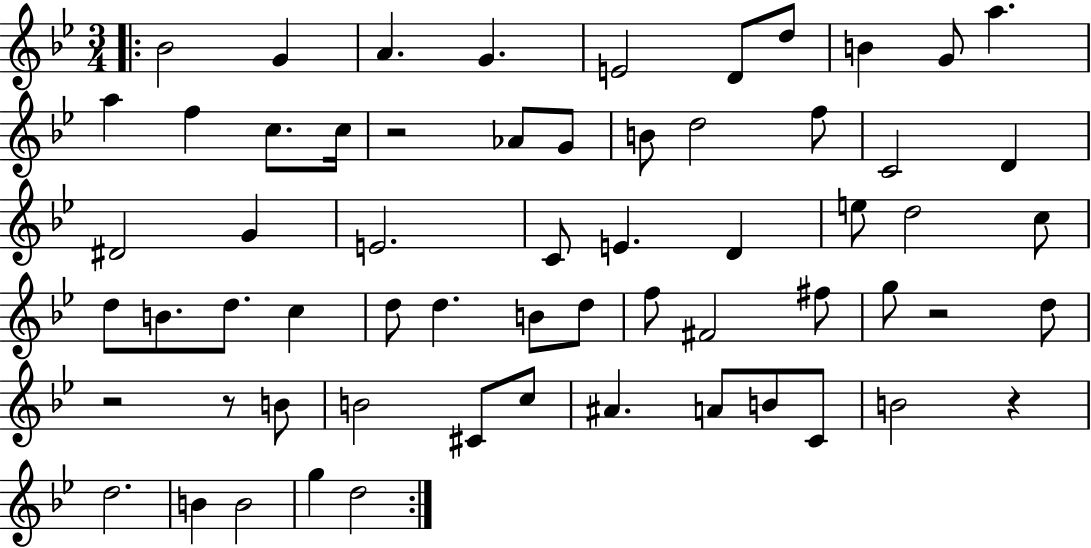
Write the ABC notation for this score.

X:1
T:
M:3/4
L:1/8
K:Bb
|: B4 G2 | A3 G3 | =E4 D d | =B2 G a3 |
a2 f2 c3/2 c/2 | z4 _A G | =B d4 f | C4 D2 |
^D4 G2 | =E6 | C =E3 D2 | =e d4 c |
d =B3/2 d3/2 c2 | d d3 =B d | f ^F4 ^f | g z4 d |
z4 z =B | =B4 ^C =c | ^A3 =A =B C | =B4 z2 |
d6 | =B2 =B4 | g2 d4 :|